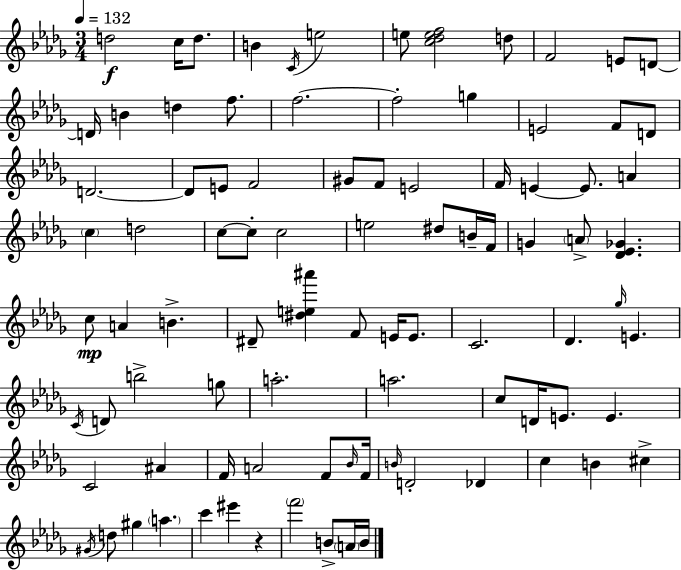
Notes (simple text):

D5/h C5/s D5/e. B4/q {C4/s} E5/h E5/e [C5,Db5,E5,F5]/h D5/e F4/h E4/e D4/e D4/s B4/q D5/q F5/e. F5/h. F5/h G5/q E4/h F4/e D4/e D4/h. D4/e E4/e F4/h G#4/e F4/e E4/h F4/s E4/q E4/e. A4/q C5/q D5/h C5/e C5/e C5/h E5/h D#5/e B4/s F4/s G4/q A4/e [Db4,Eb4,Gb4]/q. C5/e A4/q B4/q. D#4/e [D#5,E5,A#6]/q F4/e E4/s E4/e. C4/h. Db4/q. {Gb5/s} E4/q. {C4/s} D4/e B5/h G5/e A5/h. A5/h. C5/e D4/s E4/e. E4/q. C4/h A#4/q F4/s A4/h F4/e {Bb4/s} F4/s {B4/s} D4/h Db4/q C5/q B4/q C#5/q {G#4/s} D5/e G#5/q A5/q. C6/q E#6/q R/q F6/h B4/e A4/s B4/s